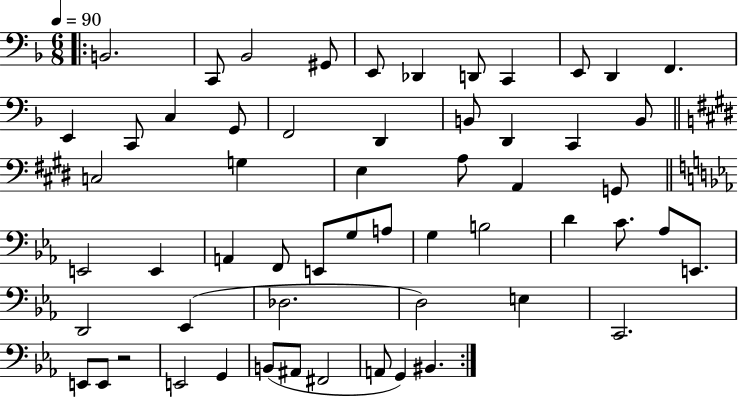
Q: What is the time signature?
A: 6/8